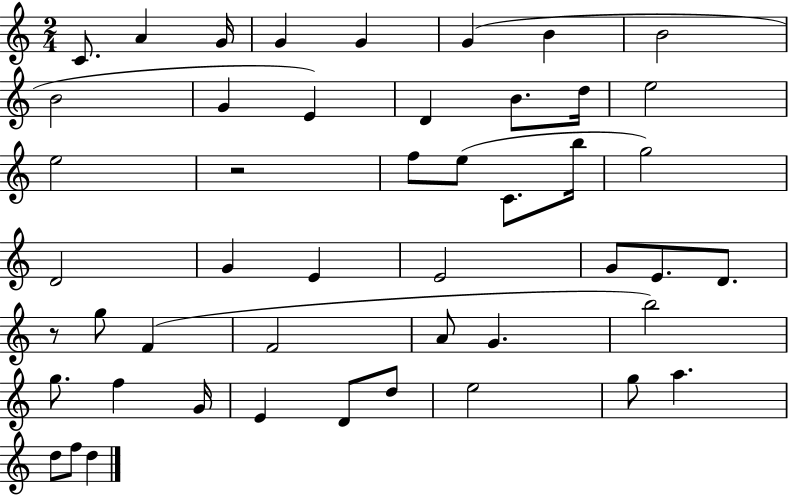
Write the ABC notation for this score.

X:1
T:
M:2/4
L:1/8
K:C
C3/2 A2 G/2 | G2 G2 | (G2 B2 | B4 |
B4 | G2 E2) | D2 B3/2 d/2 | e4 |
e4 | z4 | f (e C3/2 b/2 | g4) |
D4 | G2 E2 | E4 | G E3/2 D3/2 |
z g (F2 | F4 | A G3 | b4) |
g3/2 f2 G/2 | E2 D d | e4 | g a3 |
d f d2 |]